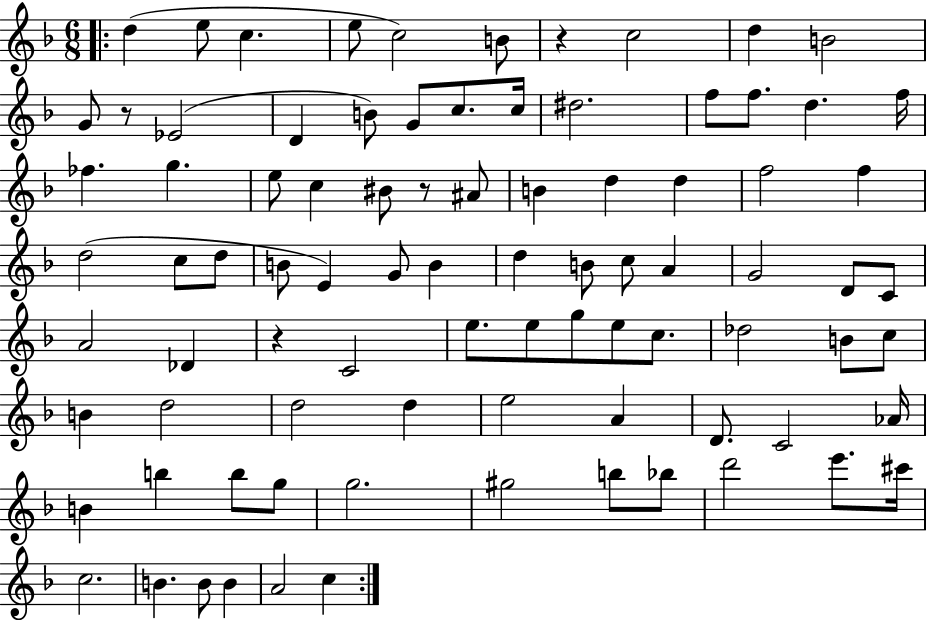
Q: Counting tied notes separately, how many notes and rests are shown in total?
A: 87